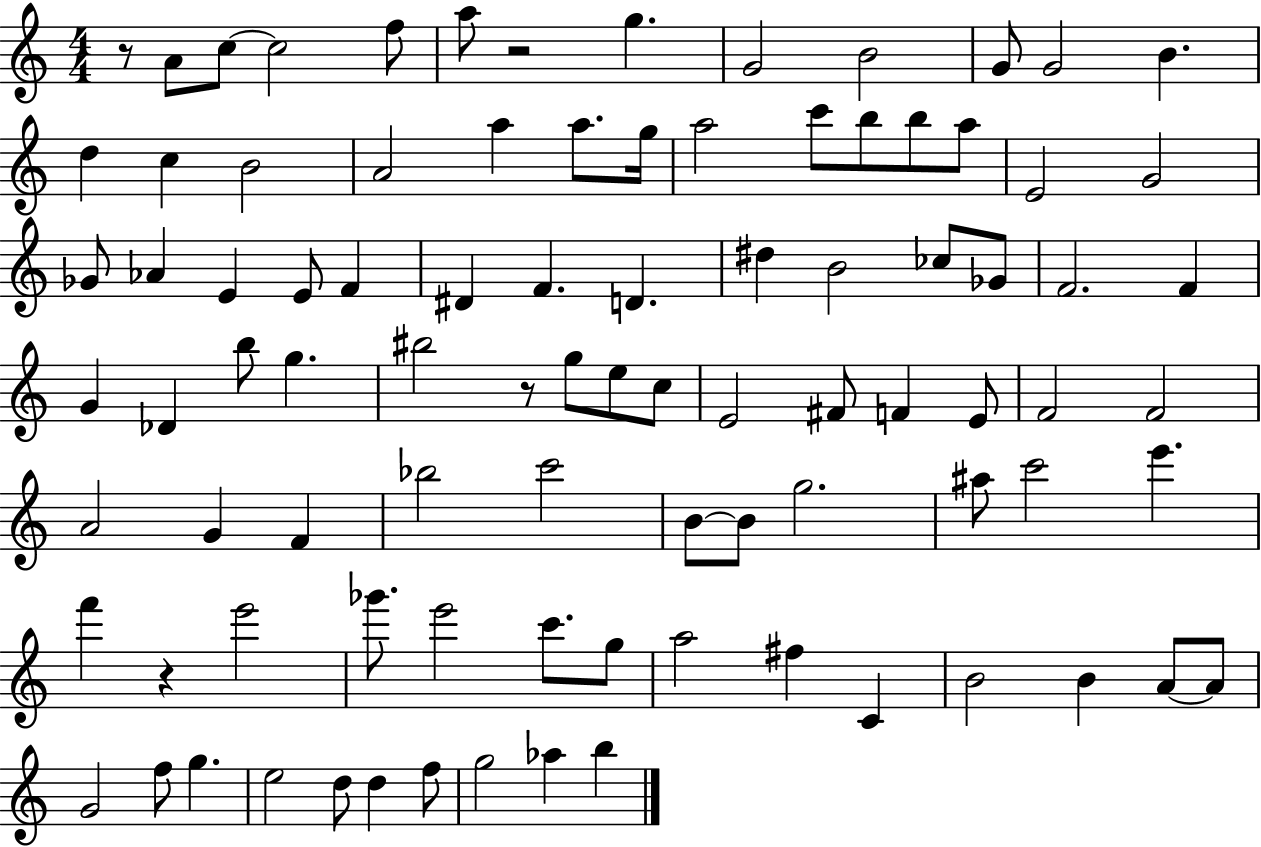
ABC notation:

X:1
T:
M:4/4
L:1/8
K:C
z A c- c4 f | a z4 g3 | G4 B4 | G G4 B3 |
d2 c2 B4 | A4 a2 a3/2 g/2 | a4 c' b b a | E4 G4 |
_G _A2 E2 E F2 | ^D2 F3 =D3 | ^d2 B4 _c _G | F6 F2 |
G2 _D2 b g3 | ^b4 z g e c | E4 ^F =F2 E | F4 F4 |
A4 G2 F2 | _b4 c'4 | B- B g6 | ^a c'4 e'3 |
f'2 z2 e'4 | _g'3/2 e'4 c'3/2 =g | a4 ^f2 C2 | B4 B2 A- A |
G4 f g3 | e4 d d2 f | g4 _a2 b2 |]